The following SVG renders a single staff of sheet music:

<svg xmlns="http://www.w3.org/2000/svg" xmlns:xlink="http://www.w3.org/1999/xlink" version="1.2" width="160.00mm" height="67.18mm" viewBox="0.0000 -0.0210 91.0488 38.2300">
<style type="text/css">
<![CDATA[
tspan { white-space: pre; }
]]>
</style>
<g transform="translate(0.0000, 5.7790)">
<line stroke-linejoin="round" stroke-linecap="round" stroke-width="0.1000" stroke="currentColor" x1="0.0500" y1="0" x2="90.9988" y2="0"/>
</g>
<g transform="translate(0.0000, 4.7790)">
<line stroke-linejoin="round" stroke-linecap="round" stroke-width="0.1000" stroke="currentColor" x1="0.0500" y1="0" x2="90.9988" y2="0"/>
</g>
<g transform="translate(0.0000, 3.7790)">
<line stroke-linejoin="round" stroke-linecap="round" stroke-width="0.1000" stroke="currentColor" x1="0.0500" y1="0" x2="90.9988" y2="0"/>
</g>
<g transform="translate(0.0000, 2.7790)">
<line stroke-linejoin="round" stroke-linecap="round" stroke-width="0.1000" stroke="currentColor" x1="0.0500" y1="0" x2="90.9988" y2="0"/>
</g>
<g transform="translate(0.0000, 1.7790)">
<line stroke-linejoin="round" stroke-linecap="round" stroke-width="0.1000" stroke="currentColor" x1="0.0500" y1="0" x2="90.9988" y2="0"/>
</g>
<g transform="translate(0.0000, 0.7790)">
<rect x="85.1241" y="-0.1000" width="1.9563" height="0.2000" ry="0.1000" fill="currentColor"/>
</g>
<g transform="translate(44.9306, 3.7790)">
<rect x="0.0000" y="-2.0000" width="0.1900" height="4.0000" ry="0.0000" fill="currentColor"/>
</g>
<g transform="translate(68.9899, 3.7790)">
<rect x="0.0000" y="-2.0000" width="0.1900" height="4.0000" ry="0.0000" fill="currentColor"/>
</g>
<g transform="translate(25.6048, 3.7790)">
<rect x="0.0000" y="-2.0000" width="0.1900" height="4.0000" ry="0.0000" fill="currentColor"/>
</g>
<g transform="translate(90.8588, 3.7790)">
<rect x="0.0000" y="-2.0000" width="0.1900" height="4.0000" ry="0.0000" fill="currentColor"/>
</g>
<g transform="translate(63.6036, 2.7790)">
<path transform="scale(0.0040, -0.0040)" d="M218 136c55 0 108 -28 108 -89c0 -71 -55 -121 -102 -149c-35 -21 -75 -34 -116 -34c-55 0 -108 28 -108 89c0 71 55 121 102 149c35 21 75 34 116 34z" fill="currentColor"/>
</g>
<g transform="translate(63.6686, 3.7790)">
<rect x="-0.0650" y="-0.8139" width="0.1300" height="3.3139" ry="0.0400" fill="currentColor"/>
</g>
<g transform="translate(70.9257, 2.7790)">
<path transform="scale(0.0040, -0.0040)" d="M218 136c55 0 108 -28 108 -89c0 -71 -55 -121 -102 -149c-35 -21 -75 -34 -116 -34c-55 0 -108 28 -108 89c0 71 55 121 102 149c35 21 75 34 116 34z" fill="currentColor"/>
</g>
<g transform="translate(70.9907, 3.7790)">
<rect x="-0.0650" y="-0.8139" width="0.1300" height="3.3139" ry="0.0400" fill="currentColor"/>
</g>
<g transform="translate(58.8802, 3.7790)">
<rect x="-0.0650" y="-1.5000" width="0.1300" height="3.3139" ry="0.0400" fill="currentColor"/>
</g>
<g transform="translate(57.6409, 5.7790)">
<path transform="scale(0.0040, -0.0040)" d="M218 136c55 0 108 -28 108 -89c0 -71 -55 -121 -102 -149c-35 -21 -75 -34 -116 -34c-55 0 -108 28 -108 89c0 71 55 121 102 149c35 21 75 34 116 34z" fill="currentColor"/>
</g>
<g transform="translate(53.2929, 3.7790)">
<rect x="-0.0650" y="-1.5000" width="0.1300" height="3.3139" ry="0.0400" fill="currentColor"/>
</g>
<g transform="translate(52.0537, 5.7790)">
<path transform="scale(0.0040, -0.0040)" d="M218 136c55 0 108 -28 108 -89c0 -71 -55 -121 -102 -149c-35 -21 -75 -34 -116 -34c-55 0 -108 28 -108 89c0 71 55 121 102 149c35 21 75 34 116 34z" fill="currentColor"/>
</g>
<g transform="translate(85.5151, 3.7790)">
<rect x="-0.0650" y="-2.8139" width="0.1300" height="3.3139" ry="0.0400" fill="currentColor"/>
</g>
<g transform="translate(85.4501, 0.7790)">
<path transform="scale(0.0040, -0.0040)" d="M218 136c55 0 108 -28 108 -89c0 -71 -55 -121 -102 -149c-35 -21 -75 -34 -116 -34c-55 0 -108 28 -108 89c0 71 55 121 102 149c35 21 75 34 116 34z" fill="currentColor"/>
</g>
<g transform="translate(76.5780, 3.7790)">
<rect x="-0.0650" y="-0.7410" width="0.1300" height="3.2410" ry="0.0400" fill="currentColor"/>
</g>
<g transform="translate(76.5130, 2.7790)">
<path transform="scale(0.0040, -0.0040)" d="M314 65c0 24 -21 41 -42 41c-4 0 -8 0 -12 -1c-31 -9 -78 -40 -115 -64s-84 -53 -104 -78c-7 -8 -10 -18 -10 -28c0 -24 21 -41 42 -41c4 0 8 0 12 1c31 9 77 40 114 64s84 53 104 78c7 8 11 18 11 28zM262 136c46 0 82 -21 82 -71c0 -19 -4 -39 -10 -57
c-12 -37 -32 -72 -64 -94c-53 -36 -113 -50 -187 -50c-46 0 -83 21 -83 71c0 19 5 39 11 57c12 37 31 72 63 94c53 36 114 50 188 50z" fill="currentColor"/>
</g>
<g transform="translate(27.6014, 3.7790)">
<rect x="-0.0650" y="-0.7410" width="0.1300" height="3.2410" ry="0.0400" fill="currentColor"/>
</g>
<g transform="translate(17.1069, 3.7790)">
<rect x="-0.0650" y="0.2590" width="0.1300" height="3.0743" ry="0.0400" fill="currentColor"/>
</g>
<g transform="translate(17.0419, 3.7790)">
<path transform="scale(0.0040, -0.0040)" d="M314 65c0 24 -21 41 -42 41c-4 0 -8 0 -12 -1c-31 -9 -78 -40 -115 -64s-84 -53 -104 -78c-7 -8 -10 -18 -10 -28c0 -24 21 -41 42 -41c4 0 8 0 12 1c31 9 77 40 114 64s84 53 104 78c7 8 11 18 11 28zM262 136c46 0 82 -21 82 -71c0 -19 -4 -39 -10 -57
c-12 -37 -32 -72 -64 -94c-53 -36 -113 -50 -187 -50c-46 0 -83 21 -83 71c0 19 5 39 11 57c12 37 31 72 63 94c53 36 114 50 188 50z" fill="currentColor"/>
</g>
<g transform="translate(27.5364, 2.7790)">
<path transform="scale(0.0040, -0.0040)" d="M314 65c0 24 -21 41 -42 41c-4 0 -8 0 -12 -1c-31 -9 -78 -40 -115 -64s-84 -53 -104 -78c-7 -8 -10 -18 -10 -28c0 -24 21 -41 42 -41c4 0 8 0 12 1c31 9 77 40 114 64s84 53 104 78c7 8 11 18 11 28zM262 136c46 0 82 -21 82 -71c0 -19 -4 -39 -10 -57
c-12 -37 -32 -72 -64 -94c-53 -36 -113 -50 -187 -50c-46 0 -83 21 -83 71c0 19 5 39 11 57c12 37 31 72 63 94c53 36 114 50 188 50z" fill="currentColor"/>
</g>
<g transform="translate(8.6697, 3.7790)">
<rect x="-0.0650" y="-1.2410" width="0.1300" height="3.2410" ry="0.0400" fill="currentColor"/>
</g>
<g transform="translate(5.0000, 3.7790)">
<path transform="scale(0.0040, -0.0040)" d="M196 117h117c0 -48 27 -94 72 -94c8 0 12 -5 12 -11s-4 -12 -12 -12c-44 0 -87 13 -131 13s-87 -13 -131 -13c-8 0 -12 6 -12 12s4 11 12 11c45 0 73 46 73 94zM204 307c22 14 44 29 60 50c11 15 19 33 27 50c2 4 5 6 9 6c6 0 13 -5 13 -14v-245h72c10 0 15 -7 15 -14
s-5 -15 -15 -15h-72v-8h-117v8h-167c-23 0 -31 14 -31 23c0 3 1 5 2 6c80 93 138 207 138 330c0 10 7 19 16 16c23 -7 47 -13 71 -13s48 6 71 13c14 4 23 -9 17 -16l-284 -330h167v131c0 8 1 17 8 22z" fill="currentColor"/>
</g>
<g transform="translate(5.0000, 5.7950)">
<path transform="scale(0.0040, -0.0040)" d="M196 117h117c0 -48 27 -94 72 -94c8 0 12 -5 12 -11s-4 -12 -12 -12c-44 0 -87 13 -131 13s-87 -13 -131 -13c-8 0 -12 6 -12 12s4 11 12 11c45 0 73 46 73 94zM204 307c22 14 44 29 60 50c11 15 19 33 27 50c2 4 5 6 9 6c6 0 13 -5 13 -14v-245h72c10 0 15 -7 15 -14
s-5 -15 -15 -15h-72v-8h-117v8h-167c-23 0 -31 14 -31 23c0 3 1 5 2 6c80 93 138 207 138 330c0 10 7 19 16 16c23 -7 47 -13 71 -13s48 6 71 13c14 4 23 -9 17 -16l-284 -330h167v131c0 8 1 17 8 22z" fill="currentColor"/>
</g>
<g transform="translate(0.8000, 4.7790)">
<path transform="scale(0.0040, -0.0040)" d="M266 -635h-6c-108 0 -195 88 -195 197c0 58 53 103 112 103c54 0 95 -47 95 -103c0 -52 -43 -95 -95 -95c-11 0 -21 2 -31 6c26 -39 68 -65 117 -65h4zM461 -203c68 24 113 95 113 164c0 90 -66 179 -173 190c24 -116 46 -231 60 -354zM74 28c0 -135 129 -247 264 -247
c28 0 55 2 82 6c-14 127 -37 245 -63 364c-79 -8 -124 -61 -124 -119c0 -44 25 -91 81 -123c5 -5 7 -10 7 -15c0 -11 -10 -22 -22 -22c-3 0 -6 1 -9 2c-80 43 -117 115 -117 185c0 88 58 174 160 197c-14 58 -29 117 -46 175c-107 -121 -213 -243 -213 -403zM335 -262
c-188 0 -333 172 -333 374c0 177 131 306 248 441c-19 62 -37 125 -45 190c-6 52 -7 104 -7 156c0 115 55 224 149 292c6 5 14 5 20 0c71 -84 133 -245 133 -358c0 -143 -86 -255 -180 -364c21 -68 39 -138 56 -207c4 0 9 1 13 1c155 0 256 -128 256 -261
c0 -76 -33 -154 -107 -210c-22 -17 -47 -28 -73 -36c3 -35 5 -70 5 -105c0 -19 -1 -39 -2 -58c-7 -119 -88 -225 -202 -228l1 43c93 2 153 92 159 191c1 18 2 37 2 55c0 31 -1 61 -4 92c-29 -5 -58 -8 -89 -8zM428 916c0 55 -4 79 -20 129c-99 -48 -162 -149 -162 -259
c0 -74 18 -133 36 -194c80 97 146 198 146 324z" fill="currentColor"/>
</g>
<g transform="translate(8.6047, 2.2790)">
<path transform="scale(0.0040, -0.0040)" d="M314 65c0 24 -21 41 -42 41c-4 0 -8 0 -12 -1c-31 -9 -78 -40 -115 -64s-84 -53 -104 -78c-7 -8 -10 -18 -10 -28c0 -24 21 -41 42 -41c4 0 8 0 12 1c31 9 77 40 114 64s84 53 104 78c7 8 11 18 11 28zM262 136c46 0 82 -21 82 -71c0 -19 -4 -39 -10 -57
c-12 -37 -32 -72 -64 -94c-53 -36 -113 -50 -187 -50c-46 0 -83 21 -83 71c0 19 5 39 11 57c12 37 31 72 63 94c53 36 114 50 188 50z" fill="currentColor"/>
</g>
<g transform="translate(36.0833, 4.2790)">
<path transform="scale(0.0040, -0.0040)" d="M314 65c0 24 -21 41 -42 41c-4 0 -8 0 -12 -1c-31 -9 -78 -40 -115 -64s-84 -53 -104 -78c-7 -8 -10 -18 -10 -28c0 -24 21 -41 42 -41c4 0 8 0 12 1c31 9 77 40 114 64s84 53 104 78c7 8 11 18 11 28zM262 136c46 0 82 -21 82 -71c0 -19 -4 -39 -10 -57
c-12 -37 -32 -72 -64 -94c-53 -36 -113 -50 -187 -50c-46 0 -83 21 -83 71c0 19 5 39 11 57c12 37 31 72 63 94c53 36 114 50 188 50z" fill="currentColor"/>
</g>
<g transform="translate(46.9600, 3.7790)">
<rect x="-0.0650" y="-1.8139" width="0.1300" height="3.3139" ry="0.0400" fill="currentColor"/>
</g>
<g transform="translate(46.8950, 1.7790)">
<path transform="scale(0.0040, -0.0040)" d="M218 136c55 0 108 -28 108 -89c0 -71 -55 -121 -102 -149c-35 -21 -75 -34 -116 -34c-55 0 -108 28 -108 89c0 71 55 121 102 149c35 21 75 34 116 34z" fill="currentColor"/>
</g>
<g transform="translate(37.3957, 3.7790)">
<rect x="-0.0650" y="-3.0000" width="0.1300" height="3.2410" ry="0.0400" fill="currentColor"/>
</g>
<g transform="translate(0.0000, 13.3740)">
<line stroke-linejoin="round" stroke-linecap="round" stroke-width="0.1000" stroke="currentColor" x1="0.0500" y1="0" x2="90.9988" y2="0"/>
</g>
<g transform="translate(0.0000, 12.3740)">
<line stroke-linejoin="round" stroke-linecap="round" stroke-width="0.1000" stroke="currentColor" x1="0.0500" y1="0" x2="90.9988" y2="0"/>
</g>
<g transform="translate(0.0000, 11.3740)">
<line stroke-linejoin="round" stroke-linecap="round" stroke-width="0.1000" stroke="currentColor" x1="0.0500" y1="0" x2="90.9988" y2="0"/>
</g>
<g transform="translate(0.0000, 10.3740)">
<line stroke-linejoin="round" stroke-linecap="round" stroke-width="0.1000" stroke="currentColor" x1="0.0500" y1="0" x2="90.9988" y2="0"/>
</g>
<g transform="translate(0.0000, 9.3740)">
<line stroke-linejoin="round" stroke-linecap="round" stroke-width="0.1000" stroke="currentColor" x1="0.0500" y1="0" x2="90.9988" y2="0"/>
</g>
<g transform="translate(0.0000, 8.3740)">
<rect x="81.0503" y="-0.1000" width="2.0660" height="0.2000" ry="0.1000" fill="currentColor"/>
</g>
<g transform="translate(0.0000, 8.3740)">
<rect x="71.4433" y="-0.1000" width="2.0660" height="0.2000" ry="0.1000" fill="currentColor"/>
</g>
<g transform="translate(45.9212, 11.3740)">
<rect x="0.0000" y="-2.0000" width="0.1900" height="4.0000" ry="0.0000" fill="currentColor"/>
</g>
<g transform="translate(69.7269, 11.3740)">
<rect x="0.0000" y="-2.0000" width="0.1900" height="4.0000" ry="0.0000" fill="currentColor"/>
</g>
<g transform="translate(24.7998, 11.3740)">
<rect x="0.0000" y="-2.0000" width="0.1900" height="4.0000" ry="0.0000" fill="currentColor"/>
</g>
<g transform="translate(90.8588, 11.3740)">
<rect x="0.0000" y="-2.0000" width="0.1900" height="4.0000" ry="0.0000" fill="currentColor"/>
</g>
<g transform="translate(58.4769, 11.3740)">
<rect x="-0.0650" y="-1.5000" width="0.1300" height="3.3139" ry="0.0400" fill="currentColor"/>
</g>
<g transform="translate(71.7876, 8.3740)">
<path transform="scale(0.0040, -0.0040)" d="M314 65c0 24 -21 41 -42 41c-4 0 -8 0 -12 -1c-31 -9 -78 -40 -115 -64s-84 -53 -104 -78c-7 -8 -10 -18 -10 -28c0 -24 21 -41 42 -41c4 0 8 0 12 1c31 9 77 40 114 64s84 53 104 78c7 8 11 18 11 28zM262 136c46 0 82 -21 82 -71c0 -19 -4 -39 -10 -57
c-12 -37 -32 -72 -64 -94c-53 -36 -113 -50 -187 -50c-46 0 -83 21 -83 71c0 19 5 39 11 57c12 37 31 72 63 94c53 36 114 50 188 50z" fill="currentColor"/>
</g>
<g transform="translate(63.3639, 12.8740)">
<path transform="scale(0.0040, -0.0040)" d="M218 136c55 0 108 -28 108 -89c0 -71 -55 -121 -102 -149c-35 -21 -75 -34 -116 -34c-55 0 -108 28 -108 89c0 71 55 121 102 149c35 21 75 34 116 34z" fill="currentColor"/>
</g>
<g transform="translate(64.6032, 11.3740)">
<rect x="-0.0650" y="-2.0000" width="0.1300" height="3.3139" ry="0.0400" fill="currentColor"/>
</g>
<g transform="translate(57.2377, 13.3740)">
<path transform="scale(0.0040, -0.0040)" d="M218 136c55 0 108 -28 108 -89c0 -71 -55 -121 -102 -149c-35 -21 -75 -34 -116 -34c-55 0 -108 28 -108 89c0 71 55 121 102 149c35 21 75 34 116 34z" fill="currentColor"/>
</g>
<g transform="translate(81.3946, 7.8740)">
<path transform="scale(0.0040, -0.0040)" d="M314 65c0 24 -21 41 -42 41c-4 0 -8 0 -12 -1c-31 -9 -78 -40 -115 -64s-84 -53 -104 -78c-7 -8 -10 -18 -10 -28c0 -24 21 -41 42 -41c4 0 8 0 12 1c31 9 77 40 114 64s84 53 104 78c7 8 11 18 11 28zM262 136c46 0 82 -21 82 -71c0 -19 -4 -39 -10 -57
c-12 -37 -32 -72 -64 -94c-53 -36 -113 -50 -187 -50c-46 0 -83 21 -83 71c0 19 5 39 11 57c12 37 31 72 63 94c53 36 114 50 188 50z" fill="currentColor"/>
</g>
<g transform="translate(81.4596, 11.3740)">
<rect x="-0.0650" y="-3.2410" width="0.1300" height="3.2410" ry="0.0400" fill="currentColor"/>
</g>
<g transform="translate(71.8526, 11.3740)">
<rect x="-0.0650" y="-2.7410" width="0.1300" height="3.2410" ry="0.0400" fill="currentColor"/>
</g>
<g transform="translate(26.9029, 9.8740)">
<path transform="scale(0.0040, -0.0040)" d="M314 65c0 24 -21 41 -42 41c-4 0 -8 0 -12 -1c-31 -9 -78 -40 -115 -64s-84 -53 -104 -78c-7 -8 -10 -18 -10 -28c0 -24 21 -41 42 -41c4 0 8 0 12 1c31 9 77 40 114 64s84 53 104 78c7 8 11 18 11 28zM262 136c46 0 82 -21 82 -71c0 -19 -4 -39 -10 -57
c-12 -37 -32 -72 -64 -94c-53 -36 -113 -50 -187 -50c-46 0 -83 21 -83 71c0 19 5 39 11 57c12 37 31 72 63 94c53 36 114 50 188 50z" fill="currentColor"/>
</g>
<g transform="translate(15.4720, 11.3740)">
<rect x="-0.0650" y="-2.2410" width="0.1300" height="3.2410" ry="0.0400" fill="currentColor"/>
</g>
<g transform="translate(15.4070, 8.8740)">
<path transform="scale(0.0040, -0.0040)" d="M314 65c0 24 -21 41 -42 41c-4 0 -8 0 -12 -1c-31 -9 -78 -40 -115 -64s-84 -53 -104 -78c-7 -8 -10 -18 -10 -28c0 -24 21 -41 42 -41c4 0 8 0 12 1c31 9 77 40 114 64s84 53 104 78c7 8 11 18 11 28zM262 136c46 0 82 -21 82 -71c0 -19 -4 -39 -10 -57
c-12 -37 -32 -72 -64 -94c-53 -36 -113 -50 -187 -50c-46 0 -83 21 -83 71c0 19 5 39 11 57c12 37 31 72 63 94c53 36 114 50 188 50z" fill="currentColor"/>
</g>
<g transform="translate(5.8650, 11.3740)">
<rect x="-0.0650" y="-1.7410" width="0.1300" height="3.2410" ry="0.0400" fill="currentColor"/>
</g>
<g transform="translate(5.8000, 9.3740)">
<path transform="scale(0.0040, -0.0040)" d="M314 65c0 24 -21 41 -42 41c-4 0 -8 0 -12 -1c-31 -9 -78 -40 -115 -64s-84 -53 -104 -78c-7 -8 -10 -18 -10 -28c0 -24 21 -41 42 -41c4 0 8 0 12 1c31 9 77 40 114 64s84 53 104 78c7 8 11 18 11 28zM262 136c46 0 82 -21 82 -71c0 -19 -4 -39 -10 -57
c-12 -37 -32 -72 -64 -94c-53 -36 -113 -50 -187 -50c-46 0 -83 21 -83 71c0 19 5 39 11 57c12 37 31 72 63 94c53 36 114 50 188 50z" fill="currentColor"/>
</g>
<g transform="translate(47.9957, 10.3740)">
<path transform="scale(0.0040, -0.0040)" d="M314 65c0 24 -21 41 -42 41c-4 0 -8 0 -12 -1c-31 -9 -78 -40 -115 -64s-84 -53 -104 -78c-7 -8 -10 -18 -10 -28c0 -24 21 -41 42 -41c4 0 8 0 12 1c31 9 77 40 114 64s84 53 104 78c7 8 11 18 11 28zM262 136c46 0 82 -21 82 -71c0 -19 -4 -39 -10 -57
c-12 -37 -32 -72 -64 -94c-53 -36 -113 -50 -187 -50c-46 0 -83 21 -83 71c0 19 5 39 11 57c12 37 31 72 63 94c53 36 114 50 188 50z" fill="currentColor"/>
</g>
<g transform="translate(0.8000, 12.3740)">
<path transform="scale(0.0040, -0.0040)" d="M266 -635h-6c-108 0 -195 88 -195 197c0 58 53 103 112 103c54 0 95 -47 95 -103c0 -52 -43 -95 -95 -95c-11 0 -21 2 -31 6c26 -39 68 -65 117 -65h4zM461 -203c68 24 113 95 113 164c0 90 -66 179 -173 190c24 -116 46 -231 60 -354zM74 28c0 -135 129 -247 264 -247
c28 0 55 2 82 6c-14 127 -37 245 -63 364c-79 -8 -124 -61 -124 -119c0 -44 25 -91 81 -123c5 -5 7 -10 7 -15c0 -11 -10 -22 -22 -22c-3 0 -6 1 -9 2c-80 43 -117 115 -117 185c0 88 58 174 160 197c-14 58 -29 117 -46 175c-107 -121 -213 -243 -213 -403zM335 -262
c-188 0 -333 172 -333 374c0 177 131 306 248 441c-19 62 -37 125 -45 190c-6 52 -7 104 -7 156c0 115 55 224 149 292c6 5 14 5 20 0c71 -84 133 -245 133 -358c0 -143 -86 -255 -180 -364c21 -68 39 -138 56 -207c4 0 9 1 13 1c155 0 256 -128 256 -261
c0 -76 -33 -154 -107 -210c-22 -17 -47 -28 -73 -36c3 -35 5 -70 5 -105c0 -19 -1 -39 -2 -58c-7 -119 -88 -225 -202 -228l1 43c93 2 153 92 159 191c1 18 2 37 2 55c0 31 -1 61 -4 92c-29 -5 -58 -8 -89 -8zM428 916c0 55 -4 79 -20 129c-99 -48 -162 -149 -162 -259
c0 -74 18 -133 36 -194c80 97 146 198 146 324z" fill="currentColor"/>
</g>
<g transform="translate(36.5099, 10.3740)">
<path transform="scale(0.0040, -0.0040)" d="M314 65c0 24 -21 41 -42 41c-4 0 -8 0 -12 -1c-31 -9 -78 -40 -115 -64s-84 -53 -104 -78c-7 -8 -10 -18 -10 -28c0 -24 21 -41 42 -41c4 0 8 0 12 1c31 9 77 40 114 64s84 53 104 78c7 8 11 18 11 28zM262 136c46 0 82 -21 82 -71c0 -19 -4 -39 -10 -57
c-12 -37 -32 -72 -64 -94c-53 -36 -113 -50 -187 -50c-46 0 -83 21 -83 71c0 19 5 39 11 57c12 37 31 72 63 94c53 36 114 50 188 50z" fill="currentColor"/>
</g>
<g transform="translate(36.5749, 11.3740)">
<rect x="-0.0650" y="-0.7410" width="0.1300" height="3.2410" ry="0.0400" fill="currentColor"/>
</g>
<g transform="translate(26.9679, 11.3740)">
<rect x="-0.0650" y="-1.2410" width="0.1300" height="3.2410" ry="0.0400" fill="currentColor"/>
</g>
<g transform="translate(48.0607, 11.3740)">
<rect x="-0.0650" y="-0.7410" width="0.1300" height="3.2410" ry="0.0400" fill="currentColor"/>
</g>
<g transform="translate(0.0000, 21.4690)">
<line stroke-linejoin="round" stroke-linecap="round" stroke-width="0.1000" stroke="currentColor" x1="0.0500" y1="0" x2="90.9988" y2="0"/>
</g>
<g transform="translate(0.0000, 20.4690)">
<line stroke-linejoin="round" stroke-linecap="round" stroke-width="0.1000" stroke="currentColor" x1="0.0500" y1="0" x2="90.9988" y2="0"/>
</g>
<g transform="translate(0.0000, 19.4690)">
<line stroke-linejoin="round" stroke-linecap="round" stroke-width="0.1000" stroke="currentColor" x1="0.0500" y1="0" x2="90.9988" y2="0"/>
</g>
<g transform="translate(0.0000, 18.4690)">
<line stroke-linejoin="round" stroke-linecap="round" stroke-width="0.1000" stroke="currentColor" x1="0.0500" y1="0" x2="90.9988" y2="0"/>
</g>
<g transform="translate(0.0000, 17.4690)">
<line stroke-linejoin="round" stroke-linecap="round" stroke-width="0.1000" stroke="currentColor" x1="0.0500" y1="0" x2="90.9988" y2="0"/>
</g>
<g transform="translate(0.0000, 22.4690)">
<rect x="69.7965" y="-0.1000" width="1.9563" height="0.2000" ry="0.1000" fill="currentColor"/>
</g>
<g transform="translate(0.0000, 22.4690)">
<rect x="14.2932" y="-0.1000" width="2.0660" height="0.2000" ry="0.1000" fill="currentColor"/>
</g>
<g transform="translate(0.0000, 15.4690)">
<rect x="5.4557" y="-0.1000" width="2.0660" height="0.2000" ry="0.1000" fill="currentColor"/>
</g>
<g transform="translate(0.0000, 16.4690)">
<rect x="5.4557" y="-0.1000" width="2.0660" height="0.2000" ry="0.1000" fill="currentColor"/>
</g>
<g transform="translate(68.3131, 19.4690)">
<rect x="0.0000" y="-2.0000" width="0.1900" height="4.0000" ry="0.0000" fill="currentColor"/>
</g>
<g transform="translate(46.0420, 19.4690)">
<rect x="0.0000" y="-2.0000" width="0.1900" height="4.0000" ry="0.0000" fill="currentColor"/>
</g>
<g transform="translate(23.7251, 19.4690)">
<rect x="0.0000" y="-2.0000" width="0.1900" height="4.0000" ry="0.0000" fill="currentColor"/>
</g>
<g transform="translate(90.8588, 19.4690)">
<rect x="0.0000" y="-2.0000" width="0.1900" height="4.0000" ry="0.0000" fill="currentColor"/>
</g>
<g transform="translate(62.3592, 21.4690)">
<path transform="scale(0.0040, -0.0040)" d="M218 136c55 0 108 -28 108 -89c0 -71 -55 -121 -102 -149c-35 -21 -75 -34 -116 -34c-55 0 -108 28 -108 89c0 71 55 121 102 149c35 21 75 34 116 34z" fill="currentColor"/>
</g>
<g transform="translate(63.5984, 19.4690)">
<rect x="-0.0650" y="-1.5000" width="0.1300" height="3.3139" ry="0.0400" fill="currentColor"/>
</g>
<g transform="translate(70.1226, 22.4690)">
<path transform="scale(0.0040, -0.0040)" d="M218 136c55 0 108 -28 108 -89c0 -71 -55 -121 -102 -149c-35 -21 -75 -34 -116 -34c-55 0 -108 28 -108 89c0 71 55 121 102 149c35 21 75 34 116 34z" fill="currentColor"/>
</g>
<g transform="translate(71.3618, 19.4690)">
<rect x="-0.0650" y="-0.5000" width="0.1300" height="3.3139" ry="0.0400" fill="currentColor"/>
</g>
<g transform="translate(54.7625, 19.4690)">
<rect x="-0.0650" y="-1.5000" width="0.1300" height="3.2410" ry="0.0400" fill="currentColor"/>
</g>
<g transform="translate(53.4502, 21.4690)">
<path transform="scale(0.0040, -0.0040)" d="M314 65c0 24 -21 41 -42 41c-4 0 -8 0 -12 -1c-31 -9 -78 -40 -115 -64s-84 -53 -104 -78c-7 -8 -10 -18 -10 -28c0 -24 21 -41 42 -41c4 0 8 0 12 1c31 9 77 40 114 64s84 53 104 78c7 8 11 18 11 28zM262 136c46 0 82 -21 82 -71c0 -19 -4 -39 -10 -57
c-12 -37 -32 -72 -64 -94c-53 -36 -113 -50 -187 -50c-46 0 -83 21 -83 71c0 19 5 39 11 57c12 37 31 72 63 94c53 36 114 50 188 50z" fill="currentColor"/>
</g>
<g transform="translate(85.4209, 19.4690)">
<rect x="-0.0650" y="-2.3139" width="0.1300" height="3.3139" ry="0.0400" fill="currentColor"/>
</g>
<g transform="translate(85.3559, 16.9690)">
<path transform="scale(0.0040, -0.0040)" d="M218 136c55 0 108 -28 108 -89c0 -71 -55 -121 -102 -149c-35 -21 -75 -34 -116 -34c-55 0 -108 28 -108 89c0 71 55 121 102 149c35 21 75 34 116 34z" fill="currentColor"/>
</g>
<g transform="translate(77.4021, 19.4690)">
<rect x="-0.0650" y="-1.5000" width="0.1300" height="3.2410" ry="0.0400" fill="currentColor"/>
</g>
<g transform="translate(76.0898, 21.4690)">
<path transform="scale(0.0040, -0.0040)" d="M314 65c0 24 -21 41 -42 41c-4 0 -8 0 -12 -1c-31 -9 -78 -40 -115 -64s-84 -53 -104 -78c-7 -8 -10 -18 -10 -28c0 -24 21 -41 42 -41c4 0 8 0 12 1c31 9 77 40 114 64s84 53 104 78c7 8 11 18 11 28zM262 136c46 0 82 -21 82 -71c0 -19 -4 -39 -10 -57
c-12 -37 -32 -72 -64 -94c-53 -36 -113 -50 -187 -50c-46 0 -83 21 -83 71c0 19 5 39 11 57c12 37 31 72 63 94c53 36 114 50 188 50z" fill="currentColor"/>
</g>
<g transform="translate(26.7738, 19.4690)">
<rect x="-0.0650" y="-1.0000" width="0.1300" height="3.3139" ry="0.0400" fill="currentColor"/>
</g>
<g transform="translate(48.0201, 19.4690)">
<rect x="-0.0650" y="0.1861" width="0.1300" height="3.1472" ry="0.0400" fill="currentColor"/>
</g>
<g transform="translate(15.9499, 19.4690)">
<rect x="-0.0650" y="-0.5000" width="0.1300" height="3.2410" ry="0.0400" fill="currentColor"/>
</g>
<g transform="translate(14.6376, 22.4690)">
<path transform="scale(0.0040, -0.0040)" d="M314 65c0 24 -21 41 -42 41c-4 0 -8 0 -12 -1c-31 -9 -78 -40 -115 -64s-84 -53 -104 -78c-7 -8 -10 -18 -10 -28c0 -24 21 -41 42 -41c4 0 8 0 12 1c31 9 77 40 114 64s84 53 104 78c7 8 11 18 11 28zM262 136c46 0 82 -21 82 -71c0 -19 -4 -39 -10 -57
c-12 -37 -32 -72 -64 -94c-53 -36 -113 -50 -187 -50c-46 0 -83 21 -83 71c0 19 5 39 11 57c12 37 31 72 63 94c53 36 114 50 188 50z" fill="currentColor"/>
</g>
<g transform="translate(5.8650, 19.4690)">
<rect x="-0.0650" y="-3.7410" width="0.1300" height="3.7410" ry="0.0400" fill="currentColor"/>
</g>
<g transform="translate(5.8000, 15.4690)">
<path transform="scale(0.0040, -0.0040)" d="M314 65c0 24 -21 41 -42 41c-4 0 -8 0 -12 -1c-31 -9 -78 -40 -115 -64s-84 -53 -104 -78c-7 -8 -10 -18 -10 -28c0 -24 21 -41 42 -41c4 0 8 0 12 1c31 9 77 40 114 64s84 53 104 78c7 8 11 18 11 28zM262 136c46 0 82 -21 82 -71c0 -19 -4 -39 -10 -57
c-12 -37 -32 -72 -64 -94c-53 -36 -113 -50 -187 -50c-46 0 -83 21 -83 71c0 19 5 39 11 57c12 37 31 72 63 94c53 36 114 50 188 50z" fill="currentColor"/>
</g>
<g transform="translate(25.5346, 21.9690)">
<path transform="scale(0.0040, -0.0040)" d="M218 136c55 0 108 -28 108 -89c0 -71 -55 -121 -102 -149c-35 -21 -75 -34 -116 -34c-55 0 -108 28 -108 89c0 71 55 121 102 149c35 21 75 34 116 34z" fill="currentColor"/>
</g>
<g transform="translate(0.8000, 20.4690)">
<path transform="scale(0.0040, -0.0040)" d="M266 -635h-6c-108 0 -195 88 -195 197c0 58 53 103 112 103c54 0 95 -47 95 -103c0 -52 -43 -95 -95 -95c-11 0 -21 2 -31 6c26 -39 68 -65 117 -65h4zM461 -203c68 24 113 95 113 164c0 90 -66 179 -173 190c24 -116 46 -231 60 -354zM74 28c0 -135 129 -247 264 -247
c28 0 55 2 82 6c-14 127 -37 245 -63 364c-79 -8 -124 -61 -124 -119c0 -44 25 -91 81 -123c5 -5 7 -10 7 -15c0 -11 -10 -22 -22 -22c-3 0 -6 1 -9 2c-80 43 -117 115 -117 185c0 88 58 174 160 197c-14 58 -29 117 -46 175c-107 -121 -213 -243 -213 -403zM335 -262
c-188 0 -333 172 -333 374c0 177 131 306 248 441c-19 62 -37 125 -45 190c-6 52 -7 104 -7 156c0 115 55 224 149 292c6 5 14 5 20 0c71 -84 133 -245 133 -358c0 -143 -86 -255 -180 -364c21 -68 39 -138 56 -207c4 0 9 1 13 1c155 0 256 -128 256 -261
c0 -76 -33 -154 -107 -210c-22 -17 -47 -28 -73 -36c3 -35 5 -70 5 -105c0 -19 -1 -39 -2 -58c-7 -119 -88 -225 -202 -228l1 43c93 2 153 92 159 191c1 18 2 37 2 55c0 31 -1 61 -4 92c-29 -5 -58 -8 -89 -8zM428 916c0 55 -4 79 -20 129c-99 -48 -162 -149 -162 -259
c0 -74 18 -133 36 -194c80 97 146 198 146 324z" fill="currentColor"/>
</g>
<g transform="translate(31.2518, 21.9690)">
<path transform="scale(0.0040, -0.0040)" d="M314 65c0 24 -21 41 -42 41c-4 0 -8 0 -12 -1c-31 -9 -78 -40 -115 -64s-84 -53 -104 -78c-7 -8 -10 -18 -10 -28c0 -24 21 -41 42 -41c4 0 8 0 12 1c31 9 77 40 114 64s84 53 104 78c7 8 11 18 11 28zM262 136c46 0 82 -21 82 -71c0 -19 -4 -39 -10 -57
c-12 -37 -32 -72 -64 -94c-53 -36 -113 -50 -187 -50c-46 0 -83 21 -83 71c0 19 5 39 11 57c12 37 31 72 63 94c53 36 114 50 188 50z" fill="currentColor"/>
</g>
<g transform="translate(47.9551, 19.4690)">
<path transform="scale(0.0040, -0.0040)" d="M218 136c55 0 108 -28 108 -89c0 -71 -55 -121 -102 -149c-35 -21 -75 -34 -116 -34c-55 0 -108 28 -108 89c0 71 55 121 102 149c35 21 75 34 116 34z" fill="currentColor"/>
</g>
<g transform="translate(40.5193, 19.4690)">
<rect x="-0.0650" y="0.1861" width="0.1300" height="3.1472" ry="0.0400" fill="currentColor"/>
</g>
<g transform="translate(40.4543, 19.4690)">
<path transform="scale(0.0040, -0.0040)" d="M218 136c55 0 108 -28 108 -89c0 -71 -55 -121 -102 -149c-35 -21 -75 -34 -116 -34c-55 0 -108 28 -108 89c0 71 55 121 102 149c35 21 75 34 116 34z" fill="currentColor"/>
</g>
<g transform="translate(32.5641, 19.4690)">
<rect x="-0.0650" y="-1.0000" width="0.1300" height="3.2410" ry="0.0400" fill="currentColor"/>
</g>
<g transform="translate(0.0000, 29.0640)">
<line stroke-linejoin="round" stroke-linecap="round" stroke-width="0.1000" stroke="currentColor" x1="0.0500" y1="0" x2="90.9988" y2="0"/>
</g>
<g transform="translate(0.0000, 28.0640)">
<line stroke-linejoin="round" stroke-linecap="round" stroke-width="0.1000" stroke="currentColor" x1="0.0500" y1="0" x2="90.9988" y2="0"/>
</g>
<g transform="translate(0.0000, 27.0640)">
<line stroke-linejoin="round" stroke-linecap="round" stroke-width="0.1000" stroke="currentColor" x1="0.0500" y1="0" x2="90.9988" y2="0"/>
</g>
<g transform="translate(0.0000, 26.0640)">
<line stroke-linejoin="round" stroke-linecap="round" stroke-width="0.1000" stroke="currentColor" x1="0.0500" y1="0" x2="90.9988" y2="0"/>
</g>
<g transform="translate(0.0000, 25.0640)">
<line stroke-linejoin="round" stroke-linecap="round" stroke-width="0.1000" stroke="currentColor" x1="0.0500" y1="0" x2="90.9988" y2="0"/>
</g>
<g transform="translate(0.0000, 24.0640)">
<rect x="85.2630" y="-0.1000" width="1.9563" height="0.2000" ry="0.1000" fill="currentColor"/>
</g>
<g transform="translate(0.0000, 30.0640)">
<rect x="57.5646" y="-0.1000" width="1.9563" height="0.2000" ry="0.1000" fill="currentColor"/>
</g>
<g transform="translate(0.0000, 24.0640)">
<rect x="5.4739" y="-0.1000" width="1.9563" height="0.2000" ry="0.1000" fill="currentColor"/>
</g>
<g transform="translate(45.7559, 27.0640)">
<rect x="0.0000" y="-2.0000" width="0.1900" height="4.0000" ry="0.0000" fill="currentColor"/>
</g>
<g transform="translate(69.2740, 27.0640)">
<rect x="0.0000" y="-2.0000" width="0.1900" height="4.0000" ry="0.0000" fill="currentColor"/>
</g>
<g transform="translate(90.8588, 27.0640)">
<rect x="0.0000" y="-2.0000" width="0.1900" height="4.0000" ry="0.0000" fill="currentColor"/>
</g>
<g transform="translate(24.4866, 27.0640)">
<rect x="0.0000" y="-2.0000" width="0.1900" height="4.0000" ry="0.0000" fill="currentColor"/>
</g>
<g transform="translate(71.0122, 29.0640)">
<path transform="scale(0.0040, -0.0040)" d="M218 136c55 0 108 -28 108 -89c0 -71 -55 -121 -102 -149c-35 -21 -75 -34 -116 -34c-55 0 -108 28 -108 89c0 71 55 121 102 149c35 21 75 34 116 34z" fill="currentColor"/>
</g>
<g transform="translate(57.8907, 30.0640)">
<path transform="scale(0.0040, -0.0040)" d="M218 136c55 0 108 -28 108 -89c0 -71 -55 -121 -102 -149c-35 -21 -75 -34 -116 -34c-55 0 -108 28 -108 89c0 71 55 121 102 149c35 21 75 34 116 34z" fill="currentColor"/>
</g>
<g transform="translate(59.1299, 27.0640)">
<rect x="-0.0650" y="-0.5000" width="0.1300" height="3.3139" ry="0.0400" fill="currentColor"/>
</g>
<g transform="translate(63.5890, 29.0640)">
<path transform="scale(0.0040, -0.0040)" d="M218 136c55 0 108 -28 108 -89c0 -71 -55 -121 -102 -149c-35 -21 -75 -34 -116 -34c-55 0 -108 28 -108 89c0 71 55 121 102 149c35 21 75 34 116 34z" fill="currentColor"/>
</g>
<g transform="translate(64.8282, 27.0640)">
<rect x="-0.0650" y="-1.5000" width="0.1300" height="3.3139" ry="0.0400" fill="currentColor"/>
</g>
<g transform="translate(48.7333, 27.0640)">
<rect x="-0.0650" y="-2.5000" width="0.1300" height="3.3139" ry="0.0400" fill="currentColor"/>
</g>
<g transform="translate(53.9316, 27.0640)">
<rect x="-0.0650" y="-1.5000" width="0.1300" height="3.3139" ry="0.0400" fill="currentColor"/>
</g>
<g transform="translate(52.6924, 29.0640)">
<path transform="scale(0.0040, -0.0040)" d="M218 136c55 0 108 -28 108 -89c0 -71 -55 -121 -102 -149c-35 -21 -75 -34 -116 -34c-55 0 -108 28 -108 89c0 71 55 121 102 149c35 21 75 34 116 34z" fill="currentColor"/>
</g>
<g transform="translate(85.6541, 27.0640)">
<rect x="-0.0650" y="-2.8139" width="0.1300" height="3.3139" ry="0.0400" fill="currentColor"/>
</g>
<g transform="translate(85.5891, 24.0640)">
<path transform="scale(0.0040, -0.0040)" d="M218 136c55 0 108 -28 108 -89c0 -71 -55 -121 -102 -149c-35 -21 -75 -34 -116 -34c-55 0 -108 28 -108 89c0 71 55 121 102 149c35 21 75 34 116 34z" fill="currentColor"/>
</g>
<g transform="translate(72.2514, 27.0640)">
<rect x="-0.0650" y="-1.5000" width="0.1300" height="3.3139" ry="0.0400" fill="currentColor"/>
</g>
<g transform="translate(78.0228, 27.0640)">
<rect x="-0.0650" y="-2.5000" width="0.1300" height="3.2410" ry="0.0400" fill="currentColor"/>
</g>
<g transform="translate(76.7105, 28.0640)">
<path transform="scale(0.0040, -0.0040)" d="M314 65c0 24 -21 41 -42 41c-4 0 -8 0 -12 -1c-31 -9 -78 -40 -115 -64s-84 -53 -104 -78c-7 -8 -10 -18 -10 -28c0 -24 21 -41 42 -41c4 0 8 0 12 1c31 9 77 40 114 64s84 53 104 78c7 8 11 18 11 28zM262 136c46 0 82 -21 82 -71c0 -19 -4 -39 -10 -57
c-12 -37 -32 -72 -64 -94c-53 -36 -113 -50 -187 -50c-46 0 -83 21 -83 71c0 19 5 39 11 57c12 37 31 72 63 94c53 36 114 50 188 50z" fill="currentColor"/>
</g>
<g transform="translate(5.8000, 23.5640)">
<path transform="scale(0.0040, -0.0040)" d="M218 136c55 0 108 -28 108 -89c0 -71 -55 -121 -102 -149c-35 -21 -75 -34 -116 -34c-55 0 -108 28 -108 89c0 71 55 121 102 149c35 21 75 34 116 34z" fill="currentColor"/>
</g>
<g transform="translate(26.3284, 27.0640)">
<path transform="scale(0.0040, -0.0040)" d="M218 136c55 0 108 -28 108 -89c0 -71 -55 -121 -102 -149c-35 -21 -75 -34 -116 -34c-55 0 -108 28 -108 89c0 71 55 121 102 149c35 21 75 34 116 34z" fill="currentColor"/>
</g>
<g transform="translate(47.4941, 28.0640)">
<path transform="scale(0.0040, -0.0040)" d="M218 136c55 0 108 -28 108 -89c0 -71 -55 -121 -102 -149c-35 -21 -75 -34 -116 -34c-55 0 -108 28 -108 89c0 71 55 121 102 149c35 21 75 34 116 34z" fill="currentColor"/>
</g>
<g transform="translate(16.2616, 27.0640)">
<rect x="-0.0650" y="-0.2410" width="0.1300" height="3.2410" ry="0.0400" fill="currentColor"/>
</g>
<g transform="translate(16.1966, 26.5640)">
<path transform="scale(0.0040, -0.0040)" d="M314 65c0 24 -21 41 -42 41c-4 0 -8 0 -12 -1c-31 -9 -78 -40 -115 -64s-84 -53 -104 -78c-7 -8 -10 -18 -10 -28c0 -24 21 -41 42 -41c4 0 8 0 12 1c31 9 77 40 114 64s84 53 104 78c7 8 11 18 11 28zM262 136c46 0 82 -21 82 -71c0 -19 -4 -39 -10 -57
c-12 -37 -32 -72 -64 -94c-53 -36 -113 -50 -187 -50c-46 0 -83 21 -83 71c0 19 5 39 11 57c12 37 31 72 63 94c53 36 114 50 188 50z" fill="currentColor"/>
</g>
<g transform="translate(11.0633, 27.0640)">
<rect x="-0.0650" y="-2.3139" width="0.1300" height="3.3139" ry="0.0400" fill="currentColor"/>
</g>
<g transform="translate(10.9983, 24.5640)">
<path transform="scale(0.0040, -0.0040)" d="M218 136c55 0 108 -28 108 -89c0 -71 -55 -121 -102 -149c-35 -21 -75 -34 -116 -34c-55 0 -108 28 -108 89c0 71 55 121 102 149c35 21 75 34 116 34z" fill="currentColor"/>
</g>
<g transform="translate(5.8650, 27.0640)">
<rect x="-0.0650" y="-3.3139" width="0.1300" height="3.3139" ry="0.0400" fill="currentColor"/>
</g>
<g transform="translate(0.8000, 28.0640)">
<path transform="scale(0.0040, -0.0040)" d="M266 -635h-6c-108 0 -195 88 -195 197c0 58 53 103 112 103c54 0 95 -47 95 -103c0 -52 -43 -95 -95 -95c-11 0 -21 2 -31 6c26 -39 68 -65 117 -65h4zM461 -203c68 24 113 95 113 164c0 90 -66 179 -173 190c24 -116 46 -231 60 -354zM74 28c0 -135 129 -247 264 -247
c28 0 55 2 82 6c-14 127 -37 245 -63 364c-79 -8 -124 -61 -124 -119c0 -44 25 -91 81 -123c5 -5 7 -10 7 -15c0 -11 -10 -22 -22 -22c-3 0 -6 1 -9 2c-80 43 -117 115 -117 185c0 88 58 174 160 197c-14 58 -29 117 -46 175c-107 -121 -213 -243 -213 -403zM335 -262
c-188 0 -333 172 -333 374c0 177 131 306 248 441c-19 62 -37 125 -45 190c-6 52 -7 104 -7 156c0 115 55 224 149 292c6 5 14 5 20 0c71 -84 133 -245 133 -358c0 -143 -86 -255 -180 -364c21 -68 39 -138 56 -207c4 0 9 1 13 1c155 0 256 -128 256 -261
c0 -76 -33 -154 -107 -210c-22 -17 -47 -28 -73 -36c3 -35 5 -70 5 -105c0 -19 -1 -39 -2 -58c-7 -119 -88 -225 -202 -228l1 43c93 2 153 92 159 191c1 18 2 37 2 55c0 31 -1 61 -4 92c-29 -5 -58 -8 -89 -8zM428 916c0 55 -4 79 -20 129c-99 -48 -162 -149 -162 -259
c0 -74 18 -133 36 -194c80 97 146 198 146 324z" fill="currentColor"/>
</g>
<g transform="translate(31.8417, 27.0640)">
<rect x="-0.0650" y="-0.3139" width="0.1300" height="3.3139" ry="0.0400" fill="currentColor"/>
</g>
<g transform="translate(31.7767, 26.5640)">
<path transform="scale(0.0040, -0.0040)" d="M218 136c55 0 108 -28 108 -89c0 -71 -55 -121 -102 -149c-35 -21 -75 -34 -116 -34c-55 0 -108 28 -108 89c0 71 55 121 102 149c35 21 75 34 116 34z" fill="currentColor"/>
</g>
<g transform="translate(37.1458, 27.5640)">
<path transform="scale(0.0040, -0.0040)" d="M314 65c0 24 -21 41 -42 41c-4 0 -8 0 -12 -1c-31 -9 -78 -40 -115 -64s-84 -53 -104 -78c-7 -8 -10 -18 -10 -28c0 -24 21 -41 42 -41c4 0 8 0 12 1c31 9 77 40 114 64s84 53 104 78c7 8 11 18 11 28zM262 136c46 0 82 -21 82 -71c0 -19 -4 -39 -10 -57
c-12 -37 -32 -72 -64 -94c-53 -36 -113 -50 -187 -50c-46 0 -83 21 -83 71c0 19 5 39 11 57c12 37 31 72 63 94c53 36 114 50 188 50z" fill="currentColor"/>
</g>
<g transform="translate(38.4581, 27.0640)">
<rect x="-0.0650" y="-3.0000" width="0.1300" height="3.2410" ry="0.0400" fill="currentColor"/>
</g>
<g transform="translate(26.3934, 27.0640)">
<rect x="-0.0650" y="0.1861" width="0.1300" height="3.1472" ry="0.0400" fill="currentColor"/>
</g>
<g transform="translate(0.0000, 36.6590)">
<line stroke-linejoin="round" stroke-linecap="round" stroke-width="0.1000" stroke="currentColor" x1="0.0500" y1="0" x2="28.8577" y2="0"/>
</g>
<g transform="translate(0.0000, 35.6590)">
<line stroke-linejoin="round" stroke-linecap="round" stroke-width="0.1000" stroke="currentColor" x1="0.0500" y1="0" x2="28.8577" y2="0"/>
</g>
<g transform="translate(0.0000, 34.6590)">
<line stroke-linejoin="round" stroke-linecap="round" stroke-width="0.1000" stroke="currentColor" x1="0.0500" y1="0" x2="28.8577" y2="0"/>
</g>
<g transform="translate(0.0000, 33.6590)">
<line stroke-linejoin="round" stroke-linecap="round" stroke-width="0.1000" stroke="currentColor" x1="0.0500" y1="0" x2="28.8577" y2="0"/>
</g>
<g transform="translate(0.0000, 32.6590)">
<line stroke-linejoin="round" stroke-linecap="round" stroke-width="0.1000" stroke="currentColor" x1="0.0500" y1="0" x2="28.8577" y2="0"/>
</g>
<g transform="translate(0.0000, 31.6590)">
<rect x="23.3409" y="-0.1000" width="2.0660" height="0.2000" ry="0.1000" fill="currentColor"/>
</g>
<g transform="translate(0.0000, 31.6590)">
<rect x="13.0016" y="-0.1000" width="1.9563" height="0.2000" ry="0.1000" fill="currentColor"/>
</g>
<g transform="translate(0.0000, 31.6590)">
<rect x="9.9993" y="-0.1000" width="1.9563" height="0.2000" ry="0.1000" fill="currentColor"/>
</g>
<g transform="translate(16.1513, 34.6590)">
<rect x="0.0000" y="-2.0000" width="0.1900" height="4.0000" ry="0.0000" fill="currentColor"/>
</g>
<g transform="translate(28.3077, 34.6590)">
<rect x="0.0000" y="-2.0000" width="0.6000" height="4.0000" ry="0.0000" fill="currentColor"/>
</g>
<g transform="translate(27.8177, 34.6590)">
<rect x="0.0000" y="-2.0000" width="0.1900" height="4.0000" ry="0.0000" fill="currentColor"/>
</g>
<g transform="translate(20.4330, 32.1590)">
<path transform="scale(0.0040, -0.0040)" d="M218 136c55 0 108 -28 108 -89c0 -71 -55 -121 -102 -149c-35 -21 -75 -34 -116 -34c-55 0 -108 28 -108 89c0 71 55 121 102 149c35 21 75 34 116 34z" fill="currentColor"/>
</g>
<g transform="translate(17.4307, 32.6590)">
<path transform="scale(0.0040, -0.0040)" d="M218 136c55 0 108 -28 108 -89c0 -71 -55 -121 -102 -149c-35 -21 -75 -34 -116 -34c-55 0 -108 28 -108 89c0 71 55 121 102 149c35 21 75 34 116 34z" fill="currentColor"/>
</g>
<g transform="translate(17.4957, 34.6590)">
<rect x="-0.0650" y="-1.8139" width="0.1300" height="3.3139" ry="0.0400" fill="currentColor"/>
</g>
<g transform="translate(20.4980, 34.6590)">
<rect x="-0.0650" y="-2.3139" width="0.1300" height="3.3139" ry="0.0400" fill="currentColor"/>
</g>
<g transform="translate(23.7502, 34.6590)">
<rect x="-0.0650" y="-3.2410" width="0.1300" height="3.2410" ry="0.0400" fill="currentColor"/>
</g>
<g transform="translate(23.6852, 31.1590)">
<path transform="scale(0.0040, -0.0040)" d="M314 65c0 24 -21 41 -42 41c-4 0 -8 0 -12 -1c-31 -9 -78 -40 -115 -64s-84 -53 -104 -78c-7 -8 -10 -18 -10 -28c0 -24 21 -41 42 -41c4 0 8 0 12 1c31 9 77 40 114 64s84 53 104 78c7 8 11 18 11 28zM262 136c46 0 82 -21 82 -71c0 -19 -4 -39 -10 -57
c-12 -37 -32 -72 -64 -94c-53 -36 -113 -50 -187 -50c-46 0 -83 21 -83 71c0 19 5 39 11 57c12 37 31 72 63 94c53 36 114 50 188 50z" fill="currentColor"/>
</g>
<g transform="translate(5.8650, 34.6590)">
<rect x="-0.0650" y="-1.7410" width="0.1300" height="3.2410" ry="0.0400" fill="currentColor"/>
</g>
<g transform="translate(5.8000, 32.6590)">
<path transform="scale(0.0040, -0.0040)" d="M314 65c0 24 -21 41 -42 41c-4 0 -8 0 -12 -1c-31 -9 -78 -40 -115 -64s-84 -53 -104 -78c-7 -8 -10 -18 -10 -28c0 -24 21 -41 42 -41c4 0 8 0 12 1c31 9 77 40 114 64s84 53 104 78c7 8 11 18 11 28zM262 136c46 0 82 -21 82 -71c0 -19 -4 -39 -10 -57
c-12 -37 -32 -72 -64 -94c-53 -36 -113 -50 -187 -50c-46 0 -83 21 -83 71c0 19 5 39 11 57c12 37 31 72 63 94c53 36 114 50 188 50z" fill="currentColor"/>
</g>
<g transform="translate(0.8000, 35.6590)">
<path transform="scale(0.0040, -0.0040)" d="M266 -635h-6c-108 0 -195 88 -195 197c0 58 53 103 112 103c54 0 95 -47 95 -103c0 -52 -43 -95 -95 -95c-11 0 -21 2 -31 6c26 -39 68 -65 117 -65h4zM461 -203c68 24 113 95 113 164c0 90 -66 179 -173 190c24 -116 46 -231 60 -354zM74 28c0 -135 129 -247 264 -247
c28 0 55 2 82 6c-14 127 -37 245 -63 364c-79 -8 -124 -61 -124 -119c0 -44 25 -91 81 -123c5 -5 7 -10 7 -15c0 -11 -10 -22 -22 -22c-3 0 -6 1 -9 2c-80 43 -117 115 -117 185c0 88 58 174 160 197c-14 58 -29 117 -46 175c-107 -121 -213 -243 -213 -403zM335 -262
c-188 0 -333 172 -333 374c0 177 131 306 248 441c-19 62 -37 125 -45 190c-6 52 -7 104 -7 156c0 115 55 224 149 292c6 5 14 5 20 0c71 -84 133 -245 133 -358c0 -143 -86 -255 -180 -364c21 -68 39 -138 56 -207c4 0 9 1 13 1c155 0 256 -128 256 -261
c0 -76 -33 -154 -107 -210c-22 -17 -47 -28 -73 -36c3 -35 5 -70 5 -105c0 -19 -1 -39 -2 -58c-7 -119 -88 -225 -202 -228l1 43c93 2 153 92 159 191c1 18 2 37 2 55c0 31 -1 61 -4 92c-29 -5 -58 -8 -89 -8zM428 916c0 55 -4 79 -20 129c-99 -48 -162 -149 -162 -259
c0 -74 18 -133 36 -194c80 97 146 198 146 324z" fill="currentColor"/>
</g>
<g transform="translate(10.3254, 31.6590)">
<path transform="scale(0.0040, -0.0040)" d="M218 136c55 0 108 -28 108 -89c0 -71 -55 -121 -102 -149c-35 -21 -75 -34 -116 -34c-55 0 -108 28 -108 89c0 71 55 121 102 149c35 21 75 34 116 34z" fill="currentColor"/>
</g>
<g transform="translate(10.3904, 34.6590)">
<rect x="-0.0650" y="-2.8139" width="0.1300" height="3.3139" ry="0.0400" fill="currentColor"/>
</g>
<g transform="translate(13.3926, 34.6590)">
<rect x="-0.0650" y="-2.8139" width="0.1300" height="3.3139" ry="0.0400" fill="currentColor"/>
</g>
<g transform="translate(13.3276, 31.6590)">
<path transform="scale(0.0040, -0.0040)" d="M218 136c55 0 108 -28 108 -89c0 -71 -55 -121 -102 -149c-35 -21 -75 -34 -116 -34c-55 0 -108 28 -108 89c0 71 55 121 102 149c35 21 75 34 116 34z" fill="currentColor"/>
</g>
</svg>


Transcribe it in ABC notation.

X:1
T:
M:4/4
L:1/8
K:C
e4 B4 | d4 A4 | f2 E2 E2 d2 | d2 d4 a2 |
f4 g4 | e4 d4 | d4 E2 F2 | a4 b4 |
c'4 C4 | D2 D4 B2 | B2 E4 E2 | C2 E4 g2 |
b2 g2 c4 | B2 c2 A4 | G2 E2 C2 E2 | E2 G4 a2 |
f4 a2 a2 | f2 g2 b4 |]